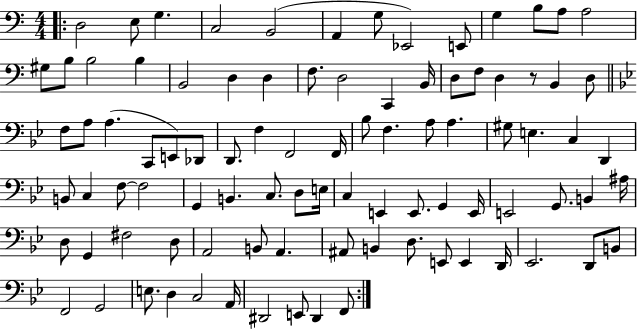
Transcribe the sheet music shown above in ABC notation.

X:1
T:
M:4/4
L:1/8
K:C clef=bass
|: D,4 E, G,3 | C,4 (B,,4 | A,,2 G, _E,,4) =E,, | G,2 B, A, A,4 |
^G, B, B,4 B,2 | B,,4 D,2 D,2 | F,3/2 D,4 C,,2 B,,/2 | D, F, D,2 z B,,2 D, ||
K:Gm clef=bass
F, A, (A,3 C,, =E,,) _D,, | D,,3/2 F,2 F,,4 F,,/2 | B, F,3 A, A,3 | ^G, =E,3 C,2 D,,2 |
=B,, C,2 F,- F,4 | G,,2 =B,,3 C,3/2 D, =E,/2 | C,2 =E,,2 =E,,3/2 G,,2 =E,,/2 | =E,,4 G,,3/2 =B,,2 ^A,/2 |
D, G,,2 ^F,4 D, | A,,4 =B,, A,,3 | ^A,, =B,,2 D,3/2 =E,, =E,,2 D,,/2 | E,,6 D,, =B,, |
F,,4 G,,4 | =E,3/2 D,2 C,4 A,,/2 | ^D,,4 =E,, ^D,,2 F,, :|